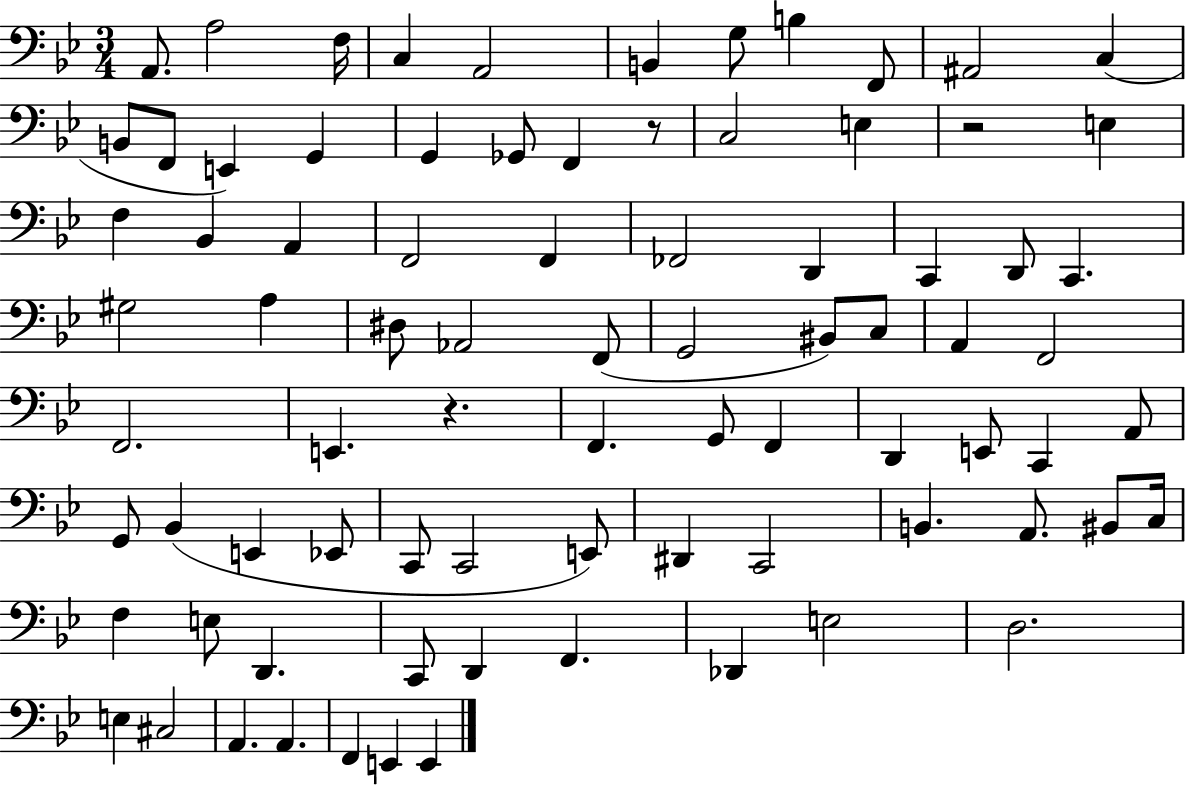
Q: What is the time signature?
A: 3/4